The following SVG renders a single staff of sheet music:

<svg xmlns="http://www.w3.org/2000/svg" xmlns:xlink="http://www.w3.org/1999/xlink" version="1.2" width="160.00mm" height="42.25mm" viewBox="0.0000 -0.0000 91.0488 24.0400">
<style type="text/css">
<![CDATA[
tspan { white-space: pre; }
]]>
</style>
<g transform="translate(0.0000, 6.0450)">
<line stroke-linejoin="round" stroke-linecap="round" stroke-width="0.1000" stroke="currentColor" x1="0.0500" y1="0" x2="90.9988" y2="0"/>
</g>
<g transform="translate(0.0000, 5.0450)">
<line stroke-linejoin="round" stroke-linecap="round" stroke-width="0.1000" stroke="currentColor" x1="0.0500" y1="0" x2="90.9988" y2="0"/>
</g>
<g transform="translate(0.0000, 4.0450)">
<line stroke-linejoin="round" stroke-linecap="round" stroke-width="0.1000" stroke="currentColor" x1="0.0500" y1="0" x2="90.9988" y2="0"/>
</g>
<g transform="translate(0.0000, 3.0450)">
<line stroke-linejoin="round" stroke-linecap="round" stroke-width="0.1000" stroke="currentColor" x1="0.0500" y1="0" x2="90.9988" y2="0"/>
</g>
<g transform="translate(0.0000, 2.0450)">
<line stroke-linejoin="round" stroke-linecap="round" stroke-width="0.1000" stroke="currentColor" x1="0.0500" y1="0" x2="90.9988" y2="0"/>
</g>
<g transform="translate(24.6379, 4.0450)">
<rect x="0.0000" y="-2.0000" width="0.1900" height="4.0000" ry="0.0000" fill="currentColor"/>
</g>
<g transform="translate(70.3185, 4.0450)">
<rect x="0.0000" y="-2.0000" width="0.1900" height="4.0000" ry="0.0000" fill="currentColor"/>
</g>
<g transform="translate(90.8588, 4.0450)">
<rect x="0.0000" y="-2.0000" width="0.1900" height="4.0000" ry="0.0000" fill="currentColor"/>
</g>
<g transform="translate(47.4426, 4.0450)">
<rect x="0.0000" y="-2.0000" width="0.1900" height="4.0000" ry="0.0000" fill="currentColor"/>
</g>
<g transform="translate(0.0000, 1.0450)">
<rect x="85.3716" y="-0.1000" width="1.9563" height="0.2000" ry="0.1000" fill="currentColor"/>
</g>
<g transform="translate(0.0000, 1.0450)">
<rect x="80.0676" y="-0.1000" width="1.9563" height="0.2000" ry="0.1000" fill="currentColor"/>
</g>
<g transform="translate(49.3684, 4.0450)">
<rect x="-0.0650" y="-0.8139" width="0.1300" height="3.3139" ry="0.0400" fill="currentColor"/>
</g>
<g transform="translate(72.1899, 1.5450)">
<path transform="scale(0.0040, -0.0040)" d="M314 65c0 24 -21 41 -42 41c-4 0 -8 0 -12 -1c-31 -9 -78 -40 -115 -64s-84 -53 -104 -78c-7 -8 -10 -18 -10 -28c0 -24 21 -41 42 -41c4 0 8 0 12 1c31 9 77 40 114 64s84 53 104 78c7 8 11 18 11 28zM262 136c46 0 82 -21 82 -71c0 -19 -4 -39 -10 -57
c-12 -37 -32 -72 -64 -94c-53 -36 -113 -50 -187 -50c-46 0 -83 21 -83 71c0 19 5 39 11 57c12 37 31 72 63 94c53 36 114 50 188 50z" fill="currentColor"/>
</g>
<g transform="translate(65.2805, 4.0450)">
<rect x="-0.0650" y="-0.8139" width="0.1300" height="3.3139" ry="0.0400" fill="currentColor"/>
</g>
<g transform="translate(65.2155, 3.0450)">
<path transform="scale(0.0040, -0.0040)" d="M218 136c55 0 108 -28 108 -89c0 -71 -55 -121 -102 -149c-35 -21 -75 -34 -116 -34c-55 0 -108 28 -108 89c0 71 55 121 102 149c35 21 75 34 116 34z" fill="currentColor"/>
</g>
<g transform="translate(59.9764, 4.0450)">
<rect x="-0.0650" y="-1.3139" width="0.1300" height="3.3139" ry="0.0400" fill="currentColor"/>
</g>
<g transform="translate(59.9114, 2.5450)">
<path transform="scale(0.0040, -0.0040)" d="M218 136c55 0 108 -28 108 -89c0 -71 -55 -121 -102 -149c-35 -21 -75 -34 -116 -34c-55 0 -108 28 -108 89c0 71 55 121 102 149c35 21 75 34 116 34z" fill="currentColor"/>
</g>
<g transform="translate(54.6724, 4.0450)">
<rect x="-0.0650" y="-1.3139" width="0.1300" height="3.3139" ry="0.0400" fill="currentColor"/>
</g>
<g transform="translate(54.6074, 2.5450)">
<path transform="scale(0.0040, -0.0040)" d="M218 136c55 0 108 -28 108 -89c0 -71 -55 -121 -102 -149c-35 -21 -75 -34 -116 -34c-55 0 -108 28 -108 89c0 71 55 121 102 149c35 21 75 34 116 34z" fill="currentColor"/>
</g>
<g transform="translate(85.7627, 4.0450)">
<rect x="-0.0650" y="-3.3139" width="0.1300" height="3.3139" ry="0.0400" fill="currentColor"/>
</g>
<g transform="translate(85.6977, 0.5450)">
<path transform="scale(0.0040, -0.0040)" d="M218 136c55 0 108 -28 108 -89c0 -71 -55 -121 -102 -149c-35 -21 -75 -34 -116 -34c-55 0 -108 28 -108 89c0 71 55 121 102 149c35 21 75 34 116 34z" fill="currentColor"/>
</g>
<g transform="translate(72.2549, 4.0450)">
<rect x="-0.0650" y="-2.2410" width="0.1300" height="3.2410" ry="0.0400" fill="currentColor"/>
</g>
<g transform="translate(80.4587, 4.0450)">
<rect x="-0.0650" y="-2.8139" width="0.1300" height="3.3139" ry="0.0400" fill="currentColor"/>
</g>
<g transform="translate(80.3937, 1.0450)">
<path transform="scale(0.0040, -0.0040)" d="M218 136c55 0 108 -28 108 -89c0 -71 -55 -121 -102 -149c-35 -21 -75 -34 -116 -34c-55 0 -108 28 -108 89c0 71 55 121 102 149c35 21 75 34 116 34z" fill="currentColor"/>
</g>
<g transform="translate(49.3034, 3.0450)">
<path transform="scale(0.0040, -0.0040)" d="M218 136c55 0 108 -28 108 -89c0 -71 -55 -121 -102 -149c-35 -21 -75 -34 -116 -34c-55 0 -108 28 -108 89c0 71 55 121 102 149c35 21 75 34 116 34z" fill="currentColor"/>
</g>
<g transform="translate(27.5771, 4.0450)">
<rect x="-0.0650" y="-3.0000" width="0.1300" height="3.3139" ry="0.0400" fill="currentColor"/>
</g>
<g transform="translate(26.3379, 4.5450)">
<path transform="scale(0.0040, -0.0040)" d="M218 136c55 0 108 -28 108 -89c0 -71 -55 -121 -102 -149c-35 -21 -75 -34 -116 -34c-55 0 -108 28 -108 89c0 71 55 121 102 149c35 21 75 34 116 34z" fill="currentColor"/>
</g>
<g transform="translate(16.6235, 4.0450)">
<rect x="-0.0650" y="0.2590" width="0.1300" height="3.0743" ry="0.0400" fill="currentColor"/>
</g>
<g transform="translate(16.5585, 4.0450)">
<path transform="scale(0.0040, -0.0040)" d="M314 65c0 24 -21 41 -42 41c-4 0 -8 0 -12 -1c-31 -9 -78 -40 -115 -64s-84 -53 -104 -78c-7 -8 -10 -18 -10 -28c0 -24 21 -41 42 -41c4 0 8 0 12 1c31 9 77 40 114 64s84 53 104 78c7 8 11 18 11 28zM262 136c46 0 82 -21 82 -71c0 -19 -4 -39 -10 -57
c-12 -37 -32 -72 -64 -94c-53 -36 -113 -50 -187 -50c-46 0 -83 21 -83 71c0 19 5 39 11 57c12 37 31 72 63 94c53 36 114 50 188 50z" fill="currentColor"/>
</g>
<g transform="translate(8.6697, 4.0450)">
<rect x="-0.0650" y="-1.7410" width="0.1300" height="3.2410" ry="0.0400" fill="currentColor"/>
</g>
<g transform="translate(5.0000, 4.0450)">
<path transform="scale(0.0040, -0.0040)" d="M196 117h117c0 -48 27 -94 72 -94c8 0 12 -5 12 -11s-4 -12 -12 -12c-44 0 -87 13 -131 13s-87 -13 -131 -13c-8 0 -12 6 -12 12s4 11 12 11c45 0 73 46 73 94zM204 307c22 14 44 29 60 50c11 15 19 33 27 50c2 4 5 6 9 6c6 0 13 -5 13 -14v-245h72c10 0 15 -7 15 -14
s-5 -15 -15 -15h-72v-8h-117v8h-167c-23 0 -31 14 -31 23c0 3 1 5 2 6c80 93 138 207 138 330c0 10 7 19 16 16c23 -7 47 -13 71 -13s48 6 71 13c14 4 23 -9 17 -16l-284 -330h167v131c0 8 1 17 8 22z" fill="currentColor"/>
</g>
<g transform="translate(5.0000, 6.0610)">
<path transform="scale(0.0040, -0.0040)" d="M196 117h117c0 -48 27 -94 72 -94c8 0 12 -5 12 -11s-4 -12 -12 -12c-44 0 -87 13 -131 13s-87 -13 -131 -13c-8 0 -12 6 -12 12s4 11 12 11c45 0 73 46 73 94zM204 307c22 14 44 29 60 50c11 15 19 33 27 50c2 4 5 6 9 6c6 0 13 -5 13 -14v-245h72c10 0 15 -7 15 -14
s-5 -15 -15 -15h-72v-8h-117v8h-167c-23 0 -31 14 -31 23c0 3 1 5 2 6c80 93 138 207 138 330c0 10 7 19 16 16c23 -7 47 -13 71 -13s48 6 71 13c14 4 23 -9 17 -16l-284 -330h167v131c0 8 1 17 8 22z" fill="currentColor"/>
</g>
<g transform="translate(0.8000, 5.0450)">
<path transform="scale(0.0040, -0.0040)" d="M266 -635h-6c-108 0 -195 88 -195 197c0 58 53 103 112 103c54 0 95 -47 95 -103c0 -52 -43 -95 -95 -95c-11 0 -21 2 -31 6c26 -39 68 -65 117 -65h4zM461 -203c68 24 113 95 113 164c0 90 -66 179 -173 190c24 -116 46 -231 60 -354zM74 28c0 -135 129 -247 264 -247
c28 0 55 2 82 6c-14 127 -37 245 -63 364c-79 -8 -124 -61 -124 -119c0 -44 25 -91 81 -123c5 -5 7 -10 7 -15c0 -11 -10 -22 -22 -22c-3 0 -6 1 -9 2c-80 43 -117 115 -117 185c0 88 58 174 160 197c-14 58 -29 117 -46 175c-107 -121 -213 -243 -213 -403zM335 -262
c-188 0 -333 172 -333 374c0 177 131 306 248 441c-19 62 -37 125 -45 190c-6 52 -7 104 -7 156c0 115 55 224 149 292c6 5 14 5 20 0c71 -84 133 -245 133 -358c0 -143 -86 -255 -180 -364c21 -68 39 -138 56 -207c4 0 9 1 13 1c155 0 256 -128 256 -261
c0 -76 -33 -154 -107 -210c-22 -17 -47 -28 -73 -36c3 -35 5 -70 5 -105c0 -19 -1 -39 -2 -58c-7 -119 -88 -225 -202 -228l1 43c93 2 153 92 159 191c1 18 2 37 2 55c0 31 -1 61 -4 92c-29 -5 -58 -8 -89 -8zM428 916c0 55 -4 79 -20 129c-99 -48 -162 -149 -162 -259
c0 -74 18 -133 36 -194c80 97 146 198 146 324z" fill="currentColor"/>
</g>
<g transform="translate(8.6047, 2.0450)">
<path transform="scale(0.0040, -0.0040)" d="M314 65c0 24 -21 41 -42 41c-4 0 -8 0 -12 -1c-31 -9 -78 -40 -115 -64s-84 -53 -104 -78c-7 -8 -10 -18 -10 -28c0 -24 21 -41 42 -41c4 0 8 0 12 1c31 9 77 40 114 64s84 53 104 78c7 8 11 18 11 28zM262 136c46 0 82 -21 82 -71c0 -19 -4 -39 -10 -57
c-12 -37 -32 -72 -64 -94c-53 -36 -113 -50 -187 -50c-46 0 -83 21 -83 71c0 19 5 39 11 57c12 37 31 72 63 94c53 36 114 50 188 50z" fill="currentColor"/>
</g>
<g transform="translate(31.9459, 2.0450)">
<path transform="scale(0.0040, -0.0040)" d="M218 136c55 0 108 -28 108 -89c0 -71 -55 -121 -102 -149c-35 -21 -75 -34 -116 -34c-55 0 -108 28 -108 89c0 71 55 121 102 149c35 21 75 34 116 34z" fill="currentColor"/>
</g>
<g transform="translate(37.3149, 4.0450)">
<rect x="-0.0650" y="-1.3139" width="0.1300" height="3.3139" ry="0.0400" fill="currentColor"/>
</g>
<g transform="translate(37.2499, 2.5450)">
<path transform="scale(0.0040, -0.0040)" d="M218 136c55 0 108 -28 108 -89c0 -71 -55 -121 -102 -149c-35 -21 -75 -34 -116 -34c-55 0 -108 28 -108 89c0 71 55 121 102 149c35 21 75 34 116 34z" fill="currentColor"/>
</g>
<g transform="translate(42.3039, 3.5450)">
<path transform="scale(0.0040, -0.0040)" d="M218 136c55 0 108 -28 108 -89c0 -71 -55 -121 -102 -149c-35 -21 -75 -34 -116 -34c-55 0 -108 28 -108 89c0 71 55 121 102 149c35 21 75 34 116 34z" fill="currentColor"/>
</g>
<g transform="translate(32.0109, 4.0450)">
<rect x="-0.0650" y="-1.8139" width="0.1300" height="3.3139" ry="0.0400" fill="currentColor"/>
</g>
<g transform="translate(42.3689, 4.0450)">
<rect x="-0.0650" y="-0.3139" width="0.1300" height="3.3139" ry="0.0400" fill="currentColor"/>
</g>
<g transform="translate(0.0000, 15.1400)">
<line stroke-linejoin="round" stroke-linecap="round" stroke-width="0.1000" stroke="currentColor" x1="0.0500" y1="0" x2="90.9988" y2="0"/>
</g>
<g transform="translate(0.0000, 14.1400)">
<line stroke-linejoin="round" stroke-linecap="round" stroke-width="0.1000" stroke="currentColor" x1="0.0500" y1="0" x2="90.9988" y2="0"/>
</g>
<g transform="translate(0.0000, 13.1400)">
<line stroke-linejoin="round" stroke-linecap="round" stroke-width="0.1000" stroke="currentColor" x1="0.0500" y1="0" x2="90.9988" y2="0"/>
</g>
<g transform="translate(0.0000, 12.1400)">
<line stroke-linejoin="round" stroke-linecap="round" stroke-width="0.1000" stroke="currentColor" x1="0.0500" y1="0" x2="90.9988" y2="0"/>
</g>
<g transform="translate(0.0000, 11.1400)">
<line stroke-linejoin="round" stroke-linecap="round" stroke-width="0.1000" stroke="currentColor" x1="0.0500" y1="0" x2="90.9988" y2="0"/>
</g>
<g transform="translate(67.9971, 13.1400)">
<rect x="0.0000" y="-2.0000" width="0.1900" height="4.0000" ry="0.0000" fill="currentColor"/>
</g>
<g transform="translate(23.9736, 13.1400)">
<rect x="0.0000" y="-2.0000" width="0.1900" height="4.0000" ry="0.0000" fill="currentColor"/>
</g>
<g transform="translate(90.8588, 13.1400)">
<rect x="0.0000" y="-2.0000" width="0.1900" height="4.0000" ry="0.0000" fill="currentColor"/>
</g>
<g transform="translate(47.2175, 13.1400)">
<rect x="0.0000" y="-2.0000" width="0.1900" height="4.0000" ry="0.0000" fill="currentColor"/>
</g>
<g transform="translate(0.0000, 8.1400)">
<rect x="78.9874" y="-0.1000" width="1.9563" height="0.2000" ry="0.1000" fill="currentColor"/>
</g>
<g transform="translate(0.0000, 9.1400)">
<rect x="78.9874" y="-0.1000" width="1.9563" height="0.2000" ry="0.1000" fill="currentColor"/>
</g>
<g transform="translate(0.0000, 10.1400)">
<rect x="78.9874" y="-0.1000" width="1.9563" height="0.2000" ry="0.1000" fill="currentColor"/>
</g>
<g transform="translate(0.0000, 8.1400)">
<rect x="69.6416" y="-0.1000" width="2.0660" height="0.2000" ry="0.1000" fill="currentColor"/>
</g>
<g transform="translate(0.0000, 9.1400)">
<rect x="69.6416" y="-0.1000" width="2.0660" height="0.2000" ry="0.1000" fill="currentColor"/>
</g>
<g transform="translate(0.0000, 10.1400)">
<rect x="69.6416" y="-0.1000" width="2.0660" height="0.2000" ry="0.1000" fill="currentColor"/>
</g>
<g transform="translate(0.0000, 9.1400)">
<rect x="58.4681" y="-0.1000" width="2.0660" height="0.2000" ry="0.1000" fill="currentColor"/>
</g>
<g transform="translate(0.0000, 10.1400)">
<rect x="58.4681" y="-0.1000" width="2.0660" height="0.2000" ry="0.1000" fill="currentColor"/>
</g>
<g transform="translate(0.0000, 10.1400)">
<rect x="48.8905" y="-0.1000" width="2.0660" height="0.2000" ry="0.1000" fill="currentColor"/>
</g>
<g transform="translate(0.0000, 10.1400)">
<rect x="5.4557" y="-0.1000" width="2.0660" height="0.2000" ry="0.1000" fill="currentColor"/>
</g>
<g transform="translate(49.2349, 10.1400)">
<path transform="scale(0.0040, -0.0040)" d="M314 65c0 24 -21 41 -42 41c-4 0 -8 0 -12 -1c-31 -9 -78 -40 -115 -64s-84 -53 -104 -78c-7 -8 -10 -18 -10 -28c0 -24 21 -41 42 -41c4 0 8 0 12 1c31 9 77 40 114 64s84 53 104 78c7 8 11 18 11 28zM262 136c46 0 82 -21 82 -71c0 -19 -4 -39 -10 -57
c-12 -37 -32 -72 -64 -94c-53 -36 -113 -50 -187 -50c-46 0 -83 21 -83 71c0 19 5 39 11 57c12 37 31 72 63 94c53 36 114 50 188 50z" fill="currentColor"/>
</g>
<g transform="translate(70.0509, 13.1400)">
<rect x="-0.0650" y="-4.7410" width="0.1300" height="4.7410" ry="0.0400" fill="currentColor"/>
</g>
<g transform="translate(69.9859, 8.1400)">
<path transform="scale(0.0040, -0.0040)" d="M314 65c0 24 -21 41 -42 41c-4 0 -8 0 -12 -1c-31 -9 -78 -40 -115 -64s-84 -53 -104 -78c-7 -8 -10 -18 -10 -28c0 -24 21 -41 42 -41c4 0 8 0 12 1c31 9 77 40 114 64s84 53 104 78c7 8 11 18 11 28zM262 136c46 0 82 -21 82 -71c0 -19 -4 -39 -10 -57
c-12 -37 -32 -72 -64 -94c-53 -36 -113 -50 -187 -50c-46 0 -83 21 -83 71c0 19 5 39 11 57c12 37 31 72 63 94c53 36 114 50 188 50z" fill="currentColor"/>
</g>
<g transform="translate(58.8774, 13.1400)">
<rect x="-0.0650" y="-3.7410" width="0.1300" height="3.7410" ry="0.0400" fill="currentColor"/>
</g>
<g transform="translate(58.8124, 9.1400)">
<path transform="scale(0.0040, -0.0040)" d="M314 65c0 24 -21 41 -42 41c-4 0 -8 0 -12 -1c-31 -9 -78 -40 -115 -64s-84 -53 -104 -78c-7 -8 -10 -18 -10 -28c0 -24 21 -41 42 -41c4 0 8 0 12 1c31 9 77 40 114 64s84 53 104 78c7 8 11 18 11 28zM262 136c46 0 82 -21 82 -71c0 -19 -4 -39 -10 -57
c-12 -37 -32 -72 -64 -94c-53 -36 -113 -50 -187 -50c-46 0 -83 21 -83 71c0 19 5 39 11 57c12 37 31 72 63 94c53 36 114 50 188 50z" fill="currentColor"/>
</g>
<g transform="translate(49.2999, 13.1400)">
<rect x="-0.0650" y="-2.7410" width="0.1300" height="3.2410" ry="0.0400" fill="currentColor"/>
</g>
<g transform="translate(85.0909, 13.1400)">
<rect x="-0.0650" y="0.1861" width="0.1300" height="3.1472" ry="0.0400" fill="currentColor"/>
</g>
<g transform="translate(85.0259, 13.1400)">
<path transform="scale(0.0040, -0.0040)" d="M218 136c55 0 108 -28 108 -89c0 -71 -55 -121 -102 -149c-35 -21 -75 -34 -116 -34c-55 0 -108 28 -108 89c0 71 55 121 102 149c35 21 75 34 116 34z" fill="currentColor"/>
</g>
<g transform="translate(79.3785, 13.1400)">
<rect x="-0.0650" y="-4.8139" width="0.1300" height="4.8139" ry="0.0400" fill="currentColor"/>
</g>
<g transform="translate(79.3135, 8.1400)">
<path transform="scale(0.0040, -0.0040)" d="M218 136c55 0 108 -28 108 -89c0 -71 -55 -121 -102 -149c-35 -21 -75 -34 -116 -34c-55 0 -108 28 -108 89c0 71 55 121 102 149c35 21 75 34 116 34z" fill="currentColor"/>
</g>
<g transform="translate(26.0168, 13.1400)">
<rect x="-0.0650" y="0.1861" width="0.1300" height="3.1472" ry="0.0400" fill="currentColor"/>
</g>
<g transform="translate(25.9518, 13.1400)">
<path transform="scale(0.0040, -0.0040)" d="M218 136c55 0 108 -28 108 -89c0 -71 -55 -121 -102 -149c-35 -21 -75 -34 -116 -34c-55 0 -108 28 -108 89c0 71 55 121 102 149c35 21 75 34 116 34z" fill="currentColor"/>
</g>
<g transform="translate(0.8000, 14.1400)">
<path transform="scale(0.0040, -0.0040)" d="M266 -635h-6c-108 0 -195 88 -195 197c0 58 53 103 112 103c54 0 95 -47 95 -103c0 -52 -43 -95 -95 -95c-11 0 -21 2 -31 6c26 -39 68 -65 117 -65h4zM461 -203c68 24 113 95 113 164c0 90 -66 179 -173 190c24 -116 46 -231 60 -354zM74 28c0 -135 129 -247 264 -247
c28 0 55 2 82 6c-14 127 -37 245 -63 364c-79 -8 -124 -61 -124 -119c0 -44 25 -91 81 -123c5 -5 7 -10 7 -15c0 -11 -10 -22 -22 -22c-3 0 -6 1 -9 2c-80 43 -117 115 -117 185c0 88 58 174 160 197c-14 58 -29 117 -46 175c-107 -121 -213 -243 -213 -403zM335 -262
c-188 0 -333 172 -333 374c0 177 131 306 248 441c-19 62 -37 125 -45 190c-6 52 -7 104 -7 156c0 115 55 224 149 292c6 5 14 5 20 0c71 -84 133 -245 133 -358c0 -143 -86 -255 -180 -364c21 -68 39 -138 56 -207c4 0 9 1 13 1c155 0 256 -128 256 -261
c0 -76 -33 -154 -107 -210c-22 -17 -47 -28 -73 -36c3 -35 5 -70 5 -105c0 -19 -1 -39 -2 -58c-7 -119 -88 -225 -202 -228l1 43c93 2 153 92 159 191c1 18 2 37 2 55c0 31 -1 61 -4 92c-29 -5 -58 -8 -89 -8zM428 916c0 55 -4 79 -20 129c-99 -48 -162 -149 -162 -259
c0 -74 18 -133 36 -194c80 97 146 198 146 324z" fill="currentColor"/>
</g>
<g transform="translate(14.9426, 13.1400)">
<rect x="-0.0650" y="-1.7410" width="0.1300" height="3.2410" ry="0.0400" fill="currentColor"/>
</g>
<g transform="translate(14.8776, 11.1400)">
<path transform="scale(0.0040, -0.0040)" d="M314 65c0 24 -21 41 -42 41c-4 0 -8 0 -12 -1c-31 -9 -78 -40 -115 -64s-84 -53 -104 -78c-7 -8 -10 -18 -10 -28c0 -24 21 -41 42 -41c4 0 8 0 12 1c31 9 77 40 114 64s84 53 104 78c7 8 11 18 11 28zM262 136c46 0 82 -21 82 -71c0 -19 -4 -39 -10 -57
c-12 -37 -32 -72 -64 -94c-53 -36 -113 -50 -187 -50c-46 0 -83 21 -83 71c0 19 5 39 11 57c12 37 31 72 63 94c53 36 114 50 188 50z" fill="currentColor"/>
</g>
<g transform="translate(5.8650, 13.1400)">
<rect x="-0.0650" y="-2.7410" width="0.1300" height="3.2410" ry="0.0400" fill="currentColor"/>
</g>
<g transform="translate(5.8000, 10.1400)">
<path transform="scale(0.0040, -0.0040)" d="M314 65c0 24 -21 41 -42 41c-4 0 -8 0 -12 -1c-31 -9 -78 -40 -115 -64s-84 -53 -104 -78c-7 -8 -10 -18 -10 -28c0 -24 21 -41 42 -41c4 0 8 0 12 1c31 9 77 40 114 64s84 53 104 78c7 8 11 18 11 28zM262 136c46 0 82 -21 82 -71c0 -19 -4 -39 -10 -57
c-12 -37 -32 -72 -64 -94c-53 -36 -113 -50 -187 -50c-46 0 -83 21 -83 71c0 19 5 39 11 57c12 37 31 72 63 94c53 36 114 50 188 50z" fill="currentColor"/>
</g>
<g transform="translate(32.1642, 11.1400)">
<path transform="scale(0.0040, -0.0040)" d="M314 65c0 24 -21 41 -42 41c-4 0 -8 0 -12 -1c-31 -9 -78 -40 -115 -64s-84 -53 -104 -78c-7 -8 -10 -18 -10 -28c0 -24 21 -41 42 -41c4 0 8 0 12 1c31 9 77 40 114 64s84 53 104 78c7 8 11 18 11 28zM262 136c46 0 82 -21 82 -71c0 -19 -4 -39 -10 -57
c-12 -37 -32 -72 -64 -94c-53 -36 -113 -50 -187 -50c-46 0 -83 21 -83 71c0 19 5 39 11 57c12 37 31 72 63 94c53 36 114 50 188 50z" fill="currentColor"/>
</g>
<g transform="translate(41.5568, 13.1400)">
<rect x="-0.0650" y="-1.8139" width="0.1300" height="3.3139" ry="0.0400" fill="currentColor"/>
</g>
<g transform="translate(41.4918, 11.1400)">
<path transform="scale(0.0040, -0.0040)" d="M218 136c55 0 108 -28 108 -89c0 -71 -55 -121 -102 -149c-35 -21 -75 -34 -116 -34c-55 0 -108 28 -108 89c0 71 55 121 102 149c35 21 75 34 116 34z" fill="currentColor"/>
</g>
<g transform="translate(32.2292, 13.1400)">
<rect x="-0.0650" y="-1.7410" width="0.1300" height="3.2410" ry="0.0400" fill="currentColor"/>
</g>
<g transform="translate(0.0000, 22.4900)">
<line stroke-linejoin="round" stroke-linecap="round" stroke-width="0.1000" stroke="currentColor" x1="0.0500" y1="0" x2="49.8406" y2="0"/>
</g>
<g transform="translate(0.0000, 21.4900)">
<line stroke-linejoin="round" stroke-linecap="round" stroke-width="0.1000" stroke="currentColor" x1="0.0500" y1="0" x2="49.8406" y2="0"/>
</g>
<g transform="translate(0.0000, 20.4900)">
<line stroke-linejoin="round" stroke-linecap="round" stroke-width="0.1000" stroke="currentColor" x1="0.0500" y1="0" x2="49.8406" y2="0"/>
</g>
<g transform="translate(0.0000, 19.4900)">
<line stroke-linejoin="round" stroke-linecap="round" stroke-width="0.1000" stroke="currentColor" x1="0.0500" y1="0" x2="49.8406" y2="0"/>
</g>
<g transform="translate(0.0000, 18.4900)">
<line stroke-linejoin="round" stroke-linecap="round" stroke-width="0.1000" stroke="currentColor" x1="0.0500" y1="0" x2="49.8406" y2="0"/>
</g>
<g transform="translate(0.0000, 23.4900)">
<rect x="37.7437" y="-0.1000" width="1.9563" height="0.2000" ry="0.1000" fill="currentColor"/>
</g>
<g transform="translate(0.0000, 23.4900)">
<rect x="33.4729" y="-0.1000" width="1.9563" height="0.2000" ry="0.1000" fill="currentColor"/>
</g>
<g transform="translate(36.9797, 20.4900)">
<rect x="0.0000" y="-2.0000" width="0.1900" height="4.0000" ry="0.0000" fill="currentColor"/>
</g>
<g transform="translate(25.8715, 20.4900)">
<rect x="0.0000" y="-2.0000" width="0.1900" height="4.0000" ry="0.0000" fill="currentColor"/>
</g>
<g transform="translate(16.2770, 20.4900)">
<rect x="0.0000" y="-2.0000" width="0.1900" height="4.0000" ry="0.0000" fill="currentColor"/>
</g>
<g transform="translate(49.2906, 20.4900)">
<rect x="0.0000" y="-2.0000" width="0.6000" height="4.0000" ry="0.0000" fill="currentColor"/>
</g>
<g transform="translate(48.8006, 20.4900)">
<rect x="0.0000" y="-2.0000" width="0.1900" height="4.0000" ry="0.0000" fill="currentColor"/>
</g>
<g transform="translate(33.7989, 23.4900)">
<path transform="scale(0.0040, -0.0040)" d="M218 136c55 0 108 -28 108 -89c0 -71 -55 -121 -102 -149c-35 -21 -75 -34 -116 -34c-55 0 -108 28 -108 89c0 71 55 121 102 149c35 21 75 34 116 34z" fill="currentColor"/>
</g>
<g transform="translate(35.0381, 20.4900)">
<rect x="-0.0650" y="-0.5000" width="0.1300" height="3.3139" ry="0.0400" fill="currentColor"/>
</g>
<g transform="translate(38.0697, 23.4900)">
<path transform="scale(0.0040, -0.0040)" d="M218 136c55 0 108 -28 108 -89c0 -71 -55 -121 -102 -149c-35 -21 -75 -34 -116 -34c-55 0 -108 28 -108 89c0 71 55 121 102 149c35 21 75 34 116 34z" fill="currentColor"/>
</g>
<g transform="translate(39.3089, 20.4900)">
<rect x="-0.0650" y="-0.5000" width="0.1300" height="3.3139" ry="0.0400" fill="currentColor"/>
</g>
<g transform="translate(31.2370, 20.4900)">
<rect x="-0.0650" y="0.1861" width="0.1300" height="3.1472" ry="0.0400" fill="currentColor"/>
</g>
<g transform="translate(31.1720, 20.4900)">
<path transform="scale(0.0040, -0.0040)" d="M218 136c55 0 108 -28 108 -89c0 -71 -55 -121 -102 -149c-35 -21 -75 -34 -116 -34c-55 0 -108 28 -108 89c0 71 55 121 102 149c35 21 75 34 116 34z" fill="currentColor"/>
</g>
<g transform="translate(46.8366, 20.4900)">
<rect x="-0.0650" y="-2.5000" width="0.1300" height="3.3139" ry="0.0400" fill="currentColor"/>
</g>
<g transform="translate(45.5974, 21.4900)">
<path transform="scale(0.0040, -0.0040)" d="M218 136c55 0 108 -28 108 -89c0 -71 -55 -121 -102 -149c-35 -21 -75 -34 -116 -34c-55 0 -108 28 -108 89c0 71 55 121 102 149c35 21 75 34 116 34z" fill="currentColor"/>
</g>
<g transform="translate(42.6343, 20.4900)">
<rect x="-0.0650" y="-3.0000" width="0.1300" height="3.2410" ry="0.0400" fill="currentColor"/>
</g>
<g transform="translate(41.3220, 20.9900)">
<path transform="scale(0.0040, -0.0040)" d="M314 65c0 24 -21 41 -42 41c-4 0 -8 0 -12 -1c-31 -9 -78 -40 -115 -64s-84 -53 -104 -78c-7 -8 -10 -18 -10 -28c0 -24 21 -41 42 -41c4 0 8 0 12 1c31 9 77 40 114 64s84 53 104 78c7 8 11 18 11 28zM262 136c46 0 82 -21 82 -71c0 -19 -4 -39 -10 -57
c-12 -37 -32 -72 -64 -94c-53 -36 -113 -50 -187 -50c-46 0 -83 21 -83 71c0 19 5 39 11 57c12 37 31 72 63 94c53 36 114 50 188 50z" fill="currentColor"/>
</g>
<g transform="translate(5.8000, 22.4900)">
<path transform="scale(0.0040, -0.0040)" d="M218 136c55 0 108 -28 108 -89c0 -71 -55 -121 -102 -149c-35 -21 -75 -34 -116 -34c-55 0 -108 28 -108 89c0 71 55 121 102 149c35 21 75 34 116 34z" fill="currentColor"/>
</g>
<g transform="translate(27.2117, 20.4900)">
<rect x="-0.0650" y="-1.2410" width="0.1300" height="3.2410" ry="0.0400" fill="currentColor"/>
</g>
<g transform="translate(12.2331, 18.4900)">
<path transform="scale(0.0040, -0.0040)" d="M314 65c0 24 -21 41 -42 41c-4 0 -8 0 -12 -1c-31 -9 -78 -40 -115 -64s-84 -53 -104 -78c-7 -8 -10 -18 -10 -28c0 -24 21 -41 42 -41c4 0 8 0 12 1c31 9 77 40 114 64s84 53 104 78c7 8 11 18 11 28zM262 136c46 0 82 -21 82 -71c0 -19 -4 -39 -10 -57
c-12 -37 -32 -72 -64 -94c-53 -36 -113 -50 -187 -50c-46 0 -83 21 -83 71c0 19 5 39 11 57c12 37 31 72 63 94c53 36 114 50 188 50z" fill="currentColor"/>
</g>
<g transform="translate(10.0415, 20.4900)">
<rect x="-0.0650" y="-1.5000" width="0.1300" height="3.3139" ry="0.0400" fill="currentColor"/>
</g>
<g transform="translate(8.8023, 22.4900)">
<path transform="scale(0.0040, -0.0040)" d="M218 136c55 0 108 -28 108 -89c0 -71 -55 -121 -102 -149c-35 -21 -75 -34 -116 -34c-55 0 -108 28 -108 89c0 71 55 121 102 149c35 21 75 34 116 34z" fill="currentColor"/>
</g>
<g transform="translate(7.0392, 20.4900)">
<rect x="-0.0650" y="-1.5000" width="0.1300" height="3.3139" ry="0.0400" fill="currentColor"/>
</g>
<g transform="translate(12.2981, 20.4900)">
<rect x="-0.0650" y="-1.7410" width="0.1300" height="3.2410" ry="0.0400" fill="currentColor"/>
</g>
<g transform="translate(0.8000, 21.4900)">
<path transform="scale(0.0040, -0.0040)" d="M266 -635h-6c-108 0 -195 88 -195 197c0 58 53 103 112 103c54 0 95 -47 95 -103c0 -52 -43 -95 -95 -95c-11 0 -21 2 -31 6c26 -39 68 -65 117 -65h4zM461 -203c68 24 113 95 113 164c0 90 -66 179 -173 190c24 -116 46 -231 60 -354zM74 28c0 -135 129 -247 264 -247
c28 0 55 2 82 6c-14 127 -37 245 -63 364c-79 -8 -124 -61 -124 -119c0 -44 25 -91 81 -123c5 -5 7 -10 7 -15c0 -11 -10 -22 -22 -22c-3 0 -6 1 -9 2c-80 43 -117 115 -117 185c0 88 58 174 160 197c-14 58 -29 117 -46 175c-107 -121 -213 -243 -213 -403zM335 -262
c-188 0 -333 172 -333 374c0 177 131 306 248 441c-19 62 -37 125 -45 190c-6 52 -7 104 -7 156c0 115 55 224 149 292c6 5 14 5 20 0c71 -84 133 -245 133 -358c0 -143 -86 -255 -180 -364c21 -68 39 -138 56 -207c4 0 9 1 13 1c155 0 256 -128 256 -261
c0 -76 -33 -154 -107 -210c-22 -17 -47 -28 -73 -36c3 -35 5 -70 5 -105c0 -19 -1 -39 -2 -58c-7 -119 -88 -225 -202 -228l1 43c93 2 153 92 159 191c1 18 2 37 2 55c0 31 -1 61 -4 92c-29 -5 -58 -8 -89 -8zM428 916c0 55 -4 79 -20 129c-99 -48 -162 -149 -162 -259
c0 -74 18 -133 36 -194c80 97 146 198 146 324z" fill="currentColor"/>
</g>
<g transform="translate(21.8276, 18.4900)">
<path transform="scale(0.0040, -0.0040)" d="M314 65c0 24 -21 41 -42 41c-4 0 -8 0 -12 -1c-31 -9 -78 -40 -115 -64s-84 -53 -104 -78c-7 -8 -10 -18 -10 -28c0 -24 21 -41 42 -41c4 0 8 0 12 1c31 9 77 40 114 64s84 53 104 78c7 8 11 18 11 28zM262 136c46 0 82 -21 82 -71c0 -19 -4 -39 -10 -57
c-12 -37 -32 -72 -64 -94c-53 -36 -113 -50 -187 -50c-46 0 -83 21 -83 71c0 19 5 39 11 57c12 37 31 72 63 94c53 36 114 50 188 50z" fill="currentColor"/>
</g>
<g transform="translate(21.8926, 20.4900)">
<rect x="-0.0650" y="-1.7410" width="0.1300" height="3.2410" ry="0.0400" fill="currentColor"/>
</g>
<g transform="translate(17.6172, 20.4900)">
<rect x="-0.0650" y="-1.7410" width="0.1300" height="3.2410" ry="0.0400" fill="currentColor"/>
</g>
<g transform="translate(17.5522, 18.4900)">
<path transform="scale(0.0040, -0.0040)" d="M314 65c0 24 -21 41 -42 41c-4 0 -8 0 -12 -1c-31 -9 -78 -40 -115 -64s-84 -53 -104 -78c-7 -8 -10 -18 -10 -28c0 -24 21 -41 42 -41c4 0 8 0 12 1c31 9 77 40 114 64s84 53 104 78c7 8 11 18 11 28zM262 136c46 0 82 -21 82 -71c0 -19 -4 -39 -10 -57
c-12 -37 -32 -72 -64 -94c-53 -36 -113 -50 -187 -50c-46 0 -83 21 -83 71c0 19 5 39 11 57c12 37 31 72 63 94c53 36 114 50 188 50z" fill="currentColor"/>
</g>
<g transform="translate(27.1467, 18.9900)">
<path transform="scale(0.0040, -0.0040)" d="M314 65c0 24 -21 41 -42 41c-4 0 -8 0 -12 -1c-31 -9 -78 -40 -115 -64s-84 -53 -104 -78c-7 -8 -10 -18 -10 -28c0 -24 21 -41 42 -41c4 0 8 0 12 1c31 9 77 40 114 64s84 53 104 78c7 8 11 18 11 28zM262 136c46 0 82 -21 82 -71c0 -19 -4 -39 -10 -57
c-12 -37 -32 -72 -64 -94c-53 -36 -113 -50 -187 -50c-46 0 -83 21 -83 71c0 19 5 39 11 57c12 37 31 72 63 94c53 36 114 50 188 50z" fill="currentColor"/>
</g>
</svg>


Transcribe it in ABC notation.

X:1
T:
M:4/4
L:1/8
K:C
f4 B4 | A2 f2 e2 c2 | d2 e2 e2 d2 | g4 a2 b2 |
a4 f4 | B2 f4 f2 | a4 c'4 | e'4 e'2 B2 |
E2 E2 f4 | f4 f4 | e4 B2 C2 | C2 A4 G2 |]